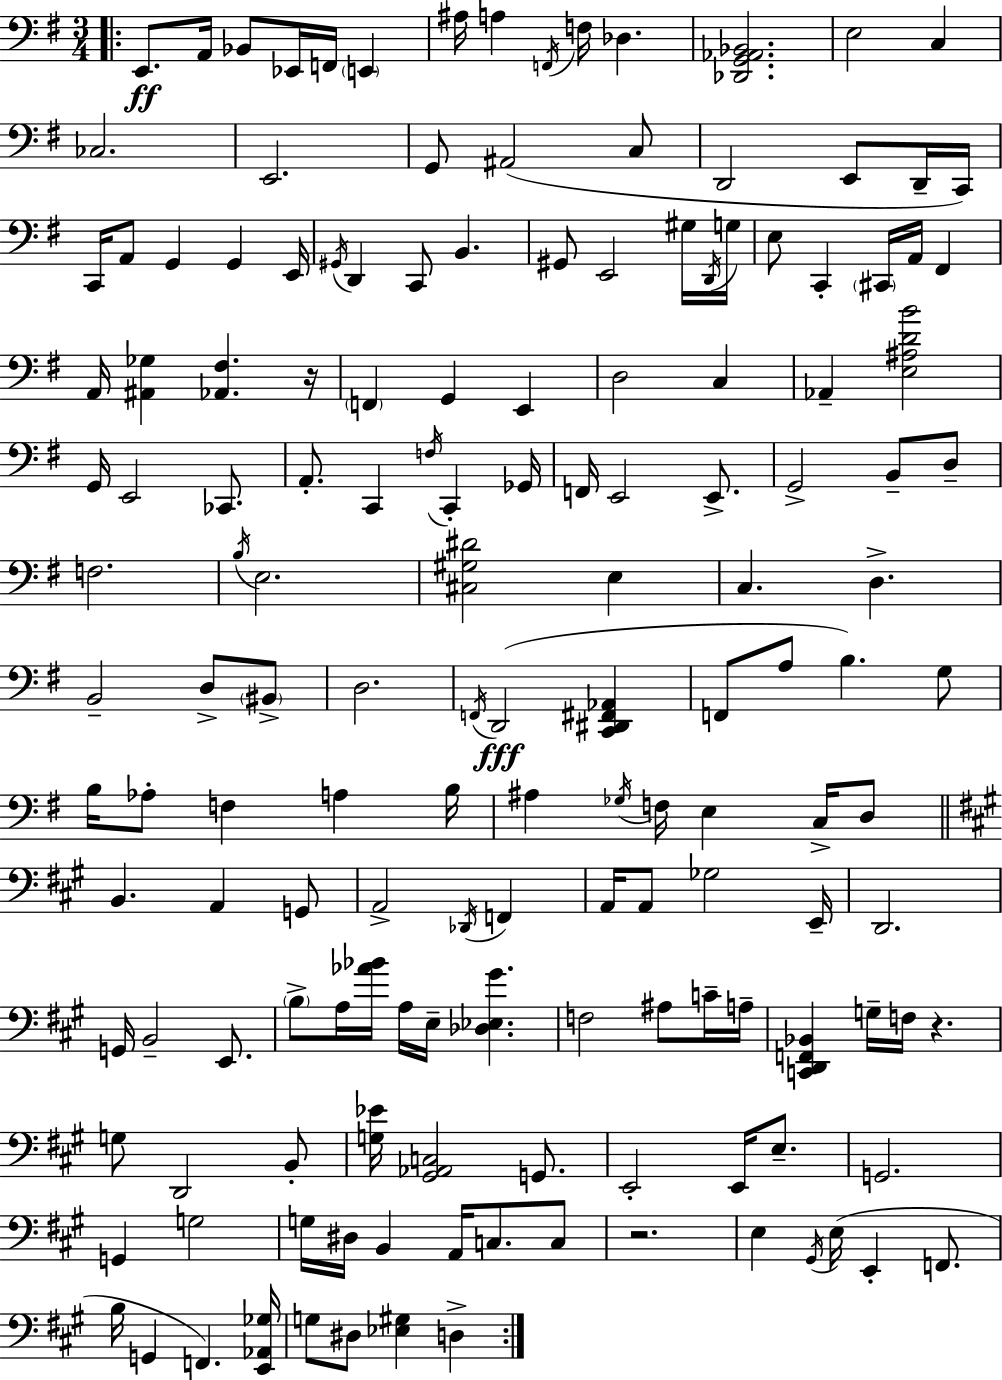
{
  \clef bass
  \numericTimeSignature
  \time 3/4
  \key g \major
  \repeat volta 2 { \bar ".|:" e,8.\ff a,16 bes,8 ees,16 f,16 \parenthesize e,4 | ais16 a4 \acciaccatura { f,16 } f16 des4. | <des, g, aes, bes,>2. | e2 c4 | \break ces2. | e,2. | g,8 ais,2( c8 | d,2 e,8 d,16-- c,16) | \break c,16 a,8 g,4 g,4 e,16 | \acciaccatura { gis,16 } d,4 c,8 b,4. | gis,8 e,2 gis16 \acciaccatura { d,16 } g16 | e8 c,4-. \parenthesize cis,16 a,16 fis,4 | \break a,16 <ais, ges>4 <aes, fis>4. r16 | \parenthesize f,4 g,4 e,4 | d2 c4 | aes,4-- <e ais d' b'>2 | \break g,16 e,2 ces,8. | a,8.-. c,4 \acciaccatura { f16 } c,4-. ges,16 | f,16 e,2 e,8.-> | g,2-> b,8-- d8-- | \break f2. | \acciaccatura { b16 } e2. | <cis gis dis'>2 e4 | c4. d4.-> | \break b,2-- d8-> \parenthesize bis,8-> | d2. | \acciaccatura { f,16 }\fff d,2( <c, dis, fis, aes,>4 | f,8 a8 b4.) g8 | \break b16 aes8-. f4 a4 b16 | ais4 \acciaccatura { ges16 } f16 e4 c16-> d8 | \bar "||" \break \key a \major b,4. a,4 g,8 | a,2-> \acciaccatura { des,16 } f,4 | a,16 a,8 ges2 e,16-- | d,2. | \break g,16 b,2-- e,8. | \parenthesize b8-> a16 <aes' bes'>16 a16 e16-- <des ees gis'>4. | f2 ais8 c'16-- a16-- | <c, d, f, bes,>4 g16-- f16 r4. | \break g8 d,2 b,8-. | <g ees'>16 <gis, aes, c>2 g,8. | e,2-. e,16 e8.-- | g,2. | \break g,4 g2 | g16 dis16 b,4 a,16 c8. c8 | r2. | e4 \acciaccatura { gis,16 } e16( e,4-. f,8. | \break b16 g,4 f,4.) <e, aes, ges>16 | g8 dis8 <ees gis>4 d4-> | }
}